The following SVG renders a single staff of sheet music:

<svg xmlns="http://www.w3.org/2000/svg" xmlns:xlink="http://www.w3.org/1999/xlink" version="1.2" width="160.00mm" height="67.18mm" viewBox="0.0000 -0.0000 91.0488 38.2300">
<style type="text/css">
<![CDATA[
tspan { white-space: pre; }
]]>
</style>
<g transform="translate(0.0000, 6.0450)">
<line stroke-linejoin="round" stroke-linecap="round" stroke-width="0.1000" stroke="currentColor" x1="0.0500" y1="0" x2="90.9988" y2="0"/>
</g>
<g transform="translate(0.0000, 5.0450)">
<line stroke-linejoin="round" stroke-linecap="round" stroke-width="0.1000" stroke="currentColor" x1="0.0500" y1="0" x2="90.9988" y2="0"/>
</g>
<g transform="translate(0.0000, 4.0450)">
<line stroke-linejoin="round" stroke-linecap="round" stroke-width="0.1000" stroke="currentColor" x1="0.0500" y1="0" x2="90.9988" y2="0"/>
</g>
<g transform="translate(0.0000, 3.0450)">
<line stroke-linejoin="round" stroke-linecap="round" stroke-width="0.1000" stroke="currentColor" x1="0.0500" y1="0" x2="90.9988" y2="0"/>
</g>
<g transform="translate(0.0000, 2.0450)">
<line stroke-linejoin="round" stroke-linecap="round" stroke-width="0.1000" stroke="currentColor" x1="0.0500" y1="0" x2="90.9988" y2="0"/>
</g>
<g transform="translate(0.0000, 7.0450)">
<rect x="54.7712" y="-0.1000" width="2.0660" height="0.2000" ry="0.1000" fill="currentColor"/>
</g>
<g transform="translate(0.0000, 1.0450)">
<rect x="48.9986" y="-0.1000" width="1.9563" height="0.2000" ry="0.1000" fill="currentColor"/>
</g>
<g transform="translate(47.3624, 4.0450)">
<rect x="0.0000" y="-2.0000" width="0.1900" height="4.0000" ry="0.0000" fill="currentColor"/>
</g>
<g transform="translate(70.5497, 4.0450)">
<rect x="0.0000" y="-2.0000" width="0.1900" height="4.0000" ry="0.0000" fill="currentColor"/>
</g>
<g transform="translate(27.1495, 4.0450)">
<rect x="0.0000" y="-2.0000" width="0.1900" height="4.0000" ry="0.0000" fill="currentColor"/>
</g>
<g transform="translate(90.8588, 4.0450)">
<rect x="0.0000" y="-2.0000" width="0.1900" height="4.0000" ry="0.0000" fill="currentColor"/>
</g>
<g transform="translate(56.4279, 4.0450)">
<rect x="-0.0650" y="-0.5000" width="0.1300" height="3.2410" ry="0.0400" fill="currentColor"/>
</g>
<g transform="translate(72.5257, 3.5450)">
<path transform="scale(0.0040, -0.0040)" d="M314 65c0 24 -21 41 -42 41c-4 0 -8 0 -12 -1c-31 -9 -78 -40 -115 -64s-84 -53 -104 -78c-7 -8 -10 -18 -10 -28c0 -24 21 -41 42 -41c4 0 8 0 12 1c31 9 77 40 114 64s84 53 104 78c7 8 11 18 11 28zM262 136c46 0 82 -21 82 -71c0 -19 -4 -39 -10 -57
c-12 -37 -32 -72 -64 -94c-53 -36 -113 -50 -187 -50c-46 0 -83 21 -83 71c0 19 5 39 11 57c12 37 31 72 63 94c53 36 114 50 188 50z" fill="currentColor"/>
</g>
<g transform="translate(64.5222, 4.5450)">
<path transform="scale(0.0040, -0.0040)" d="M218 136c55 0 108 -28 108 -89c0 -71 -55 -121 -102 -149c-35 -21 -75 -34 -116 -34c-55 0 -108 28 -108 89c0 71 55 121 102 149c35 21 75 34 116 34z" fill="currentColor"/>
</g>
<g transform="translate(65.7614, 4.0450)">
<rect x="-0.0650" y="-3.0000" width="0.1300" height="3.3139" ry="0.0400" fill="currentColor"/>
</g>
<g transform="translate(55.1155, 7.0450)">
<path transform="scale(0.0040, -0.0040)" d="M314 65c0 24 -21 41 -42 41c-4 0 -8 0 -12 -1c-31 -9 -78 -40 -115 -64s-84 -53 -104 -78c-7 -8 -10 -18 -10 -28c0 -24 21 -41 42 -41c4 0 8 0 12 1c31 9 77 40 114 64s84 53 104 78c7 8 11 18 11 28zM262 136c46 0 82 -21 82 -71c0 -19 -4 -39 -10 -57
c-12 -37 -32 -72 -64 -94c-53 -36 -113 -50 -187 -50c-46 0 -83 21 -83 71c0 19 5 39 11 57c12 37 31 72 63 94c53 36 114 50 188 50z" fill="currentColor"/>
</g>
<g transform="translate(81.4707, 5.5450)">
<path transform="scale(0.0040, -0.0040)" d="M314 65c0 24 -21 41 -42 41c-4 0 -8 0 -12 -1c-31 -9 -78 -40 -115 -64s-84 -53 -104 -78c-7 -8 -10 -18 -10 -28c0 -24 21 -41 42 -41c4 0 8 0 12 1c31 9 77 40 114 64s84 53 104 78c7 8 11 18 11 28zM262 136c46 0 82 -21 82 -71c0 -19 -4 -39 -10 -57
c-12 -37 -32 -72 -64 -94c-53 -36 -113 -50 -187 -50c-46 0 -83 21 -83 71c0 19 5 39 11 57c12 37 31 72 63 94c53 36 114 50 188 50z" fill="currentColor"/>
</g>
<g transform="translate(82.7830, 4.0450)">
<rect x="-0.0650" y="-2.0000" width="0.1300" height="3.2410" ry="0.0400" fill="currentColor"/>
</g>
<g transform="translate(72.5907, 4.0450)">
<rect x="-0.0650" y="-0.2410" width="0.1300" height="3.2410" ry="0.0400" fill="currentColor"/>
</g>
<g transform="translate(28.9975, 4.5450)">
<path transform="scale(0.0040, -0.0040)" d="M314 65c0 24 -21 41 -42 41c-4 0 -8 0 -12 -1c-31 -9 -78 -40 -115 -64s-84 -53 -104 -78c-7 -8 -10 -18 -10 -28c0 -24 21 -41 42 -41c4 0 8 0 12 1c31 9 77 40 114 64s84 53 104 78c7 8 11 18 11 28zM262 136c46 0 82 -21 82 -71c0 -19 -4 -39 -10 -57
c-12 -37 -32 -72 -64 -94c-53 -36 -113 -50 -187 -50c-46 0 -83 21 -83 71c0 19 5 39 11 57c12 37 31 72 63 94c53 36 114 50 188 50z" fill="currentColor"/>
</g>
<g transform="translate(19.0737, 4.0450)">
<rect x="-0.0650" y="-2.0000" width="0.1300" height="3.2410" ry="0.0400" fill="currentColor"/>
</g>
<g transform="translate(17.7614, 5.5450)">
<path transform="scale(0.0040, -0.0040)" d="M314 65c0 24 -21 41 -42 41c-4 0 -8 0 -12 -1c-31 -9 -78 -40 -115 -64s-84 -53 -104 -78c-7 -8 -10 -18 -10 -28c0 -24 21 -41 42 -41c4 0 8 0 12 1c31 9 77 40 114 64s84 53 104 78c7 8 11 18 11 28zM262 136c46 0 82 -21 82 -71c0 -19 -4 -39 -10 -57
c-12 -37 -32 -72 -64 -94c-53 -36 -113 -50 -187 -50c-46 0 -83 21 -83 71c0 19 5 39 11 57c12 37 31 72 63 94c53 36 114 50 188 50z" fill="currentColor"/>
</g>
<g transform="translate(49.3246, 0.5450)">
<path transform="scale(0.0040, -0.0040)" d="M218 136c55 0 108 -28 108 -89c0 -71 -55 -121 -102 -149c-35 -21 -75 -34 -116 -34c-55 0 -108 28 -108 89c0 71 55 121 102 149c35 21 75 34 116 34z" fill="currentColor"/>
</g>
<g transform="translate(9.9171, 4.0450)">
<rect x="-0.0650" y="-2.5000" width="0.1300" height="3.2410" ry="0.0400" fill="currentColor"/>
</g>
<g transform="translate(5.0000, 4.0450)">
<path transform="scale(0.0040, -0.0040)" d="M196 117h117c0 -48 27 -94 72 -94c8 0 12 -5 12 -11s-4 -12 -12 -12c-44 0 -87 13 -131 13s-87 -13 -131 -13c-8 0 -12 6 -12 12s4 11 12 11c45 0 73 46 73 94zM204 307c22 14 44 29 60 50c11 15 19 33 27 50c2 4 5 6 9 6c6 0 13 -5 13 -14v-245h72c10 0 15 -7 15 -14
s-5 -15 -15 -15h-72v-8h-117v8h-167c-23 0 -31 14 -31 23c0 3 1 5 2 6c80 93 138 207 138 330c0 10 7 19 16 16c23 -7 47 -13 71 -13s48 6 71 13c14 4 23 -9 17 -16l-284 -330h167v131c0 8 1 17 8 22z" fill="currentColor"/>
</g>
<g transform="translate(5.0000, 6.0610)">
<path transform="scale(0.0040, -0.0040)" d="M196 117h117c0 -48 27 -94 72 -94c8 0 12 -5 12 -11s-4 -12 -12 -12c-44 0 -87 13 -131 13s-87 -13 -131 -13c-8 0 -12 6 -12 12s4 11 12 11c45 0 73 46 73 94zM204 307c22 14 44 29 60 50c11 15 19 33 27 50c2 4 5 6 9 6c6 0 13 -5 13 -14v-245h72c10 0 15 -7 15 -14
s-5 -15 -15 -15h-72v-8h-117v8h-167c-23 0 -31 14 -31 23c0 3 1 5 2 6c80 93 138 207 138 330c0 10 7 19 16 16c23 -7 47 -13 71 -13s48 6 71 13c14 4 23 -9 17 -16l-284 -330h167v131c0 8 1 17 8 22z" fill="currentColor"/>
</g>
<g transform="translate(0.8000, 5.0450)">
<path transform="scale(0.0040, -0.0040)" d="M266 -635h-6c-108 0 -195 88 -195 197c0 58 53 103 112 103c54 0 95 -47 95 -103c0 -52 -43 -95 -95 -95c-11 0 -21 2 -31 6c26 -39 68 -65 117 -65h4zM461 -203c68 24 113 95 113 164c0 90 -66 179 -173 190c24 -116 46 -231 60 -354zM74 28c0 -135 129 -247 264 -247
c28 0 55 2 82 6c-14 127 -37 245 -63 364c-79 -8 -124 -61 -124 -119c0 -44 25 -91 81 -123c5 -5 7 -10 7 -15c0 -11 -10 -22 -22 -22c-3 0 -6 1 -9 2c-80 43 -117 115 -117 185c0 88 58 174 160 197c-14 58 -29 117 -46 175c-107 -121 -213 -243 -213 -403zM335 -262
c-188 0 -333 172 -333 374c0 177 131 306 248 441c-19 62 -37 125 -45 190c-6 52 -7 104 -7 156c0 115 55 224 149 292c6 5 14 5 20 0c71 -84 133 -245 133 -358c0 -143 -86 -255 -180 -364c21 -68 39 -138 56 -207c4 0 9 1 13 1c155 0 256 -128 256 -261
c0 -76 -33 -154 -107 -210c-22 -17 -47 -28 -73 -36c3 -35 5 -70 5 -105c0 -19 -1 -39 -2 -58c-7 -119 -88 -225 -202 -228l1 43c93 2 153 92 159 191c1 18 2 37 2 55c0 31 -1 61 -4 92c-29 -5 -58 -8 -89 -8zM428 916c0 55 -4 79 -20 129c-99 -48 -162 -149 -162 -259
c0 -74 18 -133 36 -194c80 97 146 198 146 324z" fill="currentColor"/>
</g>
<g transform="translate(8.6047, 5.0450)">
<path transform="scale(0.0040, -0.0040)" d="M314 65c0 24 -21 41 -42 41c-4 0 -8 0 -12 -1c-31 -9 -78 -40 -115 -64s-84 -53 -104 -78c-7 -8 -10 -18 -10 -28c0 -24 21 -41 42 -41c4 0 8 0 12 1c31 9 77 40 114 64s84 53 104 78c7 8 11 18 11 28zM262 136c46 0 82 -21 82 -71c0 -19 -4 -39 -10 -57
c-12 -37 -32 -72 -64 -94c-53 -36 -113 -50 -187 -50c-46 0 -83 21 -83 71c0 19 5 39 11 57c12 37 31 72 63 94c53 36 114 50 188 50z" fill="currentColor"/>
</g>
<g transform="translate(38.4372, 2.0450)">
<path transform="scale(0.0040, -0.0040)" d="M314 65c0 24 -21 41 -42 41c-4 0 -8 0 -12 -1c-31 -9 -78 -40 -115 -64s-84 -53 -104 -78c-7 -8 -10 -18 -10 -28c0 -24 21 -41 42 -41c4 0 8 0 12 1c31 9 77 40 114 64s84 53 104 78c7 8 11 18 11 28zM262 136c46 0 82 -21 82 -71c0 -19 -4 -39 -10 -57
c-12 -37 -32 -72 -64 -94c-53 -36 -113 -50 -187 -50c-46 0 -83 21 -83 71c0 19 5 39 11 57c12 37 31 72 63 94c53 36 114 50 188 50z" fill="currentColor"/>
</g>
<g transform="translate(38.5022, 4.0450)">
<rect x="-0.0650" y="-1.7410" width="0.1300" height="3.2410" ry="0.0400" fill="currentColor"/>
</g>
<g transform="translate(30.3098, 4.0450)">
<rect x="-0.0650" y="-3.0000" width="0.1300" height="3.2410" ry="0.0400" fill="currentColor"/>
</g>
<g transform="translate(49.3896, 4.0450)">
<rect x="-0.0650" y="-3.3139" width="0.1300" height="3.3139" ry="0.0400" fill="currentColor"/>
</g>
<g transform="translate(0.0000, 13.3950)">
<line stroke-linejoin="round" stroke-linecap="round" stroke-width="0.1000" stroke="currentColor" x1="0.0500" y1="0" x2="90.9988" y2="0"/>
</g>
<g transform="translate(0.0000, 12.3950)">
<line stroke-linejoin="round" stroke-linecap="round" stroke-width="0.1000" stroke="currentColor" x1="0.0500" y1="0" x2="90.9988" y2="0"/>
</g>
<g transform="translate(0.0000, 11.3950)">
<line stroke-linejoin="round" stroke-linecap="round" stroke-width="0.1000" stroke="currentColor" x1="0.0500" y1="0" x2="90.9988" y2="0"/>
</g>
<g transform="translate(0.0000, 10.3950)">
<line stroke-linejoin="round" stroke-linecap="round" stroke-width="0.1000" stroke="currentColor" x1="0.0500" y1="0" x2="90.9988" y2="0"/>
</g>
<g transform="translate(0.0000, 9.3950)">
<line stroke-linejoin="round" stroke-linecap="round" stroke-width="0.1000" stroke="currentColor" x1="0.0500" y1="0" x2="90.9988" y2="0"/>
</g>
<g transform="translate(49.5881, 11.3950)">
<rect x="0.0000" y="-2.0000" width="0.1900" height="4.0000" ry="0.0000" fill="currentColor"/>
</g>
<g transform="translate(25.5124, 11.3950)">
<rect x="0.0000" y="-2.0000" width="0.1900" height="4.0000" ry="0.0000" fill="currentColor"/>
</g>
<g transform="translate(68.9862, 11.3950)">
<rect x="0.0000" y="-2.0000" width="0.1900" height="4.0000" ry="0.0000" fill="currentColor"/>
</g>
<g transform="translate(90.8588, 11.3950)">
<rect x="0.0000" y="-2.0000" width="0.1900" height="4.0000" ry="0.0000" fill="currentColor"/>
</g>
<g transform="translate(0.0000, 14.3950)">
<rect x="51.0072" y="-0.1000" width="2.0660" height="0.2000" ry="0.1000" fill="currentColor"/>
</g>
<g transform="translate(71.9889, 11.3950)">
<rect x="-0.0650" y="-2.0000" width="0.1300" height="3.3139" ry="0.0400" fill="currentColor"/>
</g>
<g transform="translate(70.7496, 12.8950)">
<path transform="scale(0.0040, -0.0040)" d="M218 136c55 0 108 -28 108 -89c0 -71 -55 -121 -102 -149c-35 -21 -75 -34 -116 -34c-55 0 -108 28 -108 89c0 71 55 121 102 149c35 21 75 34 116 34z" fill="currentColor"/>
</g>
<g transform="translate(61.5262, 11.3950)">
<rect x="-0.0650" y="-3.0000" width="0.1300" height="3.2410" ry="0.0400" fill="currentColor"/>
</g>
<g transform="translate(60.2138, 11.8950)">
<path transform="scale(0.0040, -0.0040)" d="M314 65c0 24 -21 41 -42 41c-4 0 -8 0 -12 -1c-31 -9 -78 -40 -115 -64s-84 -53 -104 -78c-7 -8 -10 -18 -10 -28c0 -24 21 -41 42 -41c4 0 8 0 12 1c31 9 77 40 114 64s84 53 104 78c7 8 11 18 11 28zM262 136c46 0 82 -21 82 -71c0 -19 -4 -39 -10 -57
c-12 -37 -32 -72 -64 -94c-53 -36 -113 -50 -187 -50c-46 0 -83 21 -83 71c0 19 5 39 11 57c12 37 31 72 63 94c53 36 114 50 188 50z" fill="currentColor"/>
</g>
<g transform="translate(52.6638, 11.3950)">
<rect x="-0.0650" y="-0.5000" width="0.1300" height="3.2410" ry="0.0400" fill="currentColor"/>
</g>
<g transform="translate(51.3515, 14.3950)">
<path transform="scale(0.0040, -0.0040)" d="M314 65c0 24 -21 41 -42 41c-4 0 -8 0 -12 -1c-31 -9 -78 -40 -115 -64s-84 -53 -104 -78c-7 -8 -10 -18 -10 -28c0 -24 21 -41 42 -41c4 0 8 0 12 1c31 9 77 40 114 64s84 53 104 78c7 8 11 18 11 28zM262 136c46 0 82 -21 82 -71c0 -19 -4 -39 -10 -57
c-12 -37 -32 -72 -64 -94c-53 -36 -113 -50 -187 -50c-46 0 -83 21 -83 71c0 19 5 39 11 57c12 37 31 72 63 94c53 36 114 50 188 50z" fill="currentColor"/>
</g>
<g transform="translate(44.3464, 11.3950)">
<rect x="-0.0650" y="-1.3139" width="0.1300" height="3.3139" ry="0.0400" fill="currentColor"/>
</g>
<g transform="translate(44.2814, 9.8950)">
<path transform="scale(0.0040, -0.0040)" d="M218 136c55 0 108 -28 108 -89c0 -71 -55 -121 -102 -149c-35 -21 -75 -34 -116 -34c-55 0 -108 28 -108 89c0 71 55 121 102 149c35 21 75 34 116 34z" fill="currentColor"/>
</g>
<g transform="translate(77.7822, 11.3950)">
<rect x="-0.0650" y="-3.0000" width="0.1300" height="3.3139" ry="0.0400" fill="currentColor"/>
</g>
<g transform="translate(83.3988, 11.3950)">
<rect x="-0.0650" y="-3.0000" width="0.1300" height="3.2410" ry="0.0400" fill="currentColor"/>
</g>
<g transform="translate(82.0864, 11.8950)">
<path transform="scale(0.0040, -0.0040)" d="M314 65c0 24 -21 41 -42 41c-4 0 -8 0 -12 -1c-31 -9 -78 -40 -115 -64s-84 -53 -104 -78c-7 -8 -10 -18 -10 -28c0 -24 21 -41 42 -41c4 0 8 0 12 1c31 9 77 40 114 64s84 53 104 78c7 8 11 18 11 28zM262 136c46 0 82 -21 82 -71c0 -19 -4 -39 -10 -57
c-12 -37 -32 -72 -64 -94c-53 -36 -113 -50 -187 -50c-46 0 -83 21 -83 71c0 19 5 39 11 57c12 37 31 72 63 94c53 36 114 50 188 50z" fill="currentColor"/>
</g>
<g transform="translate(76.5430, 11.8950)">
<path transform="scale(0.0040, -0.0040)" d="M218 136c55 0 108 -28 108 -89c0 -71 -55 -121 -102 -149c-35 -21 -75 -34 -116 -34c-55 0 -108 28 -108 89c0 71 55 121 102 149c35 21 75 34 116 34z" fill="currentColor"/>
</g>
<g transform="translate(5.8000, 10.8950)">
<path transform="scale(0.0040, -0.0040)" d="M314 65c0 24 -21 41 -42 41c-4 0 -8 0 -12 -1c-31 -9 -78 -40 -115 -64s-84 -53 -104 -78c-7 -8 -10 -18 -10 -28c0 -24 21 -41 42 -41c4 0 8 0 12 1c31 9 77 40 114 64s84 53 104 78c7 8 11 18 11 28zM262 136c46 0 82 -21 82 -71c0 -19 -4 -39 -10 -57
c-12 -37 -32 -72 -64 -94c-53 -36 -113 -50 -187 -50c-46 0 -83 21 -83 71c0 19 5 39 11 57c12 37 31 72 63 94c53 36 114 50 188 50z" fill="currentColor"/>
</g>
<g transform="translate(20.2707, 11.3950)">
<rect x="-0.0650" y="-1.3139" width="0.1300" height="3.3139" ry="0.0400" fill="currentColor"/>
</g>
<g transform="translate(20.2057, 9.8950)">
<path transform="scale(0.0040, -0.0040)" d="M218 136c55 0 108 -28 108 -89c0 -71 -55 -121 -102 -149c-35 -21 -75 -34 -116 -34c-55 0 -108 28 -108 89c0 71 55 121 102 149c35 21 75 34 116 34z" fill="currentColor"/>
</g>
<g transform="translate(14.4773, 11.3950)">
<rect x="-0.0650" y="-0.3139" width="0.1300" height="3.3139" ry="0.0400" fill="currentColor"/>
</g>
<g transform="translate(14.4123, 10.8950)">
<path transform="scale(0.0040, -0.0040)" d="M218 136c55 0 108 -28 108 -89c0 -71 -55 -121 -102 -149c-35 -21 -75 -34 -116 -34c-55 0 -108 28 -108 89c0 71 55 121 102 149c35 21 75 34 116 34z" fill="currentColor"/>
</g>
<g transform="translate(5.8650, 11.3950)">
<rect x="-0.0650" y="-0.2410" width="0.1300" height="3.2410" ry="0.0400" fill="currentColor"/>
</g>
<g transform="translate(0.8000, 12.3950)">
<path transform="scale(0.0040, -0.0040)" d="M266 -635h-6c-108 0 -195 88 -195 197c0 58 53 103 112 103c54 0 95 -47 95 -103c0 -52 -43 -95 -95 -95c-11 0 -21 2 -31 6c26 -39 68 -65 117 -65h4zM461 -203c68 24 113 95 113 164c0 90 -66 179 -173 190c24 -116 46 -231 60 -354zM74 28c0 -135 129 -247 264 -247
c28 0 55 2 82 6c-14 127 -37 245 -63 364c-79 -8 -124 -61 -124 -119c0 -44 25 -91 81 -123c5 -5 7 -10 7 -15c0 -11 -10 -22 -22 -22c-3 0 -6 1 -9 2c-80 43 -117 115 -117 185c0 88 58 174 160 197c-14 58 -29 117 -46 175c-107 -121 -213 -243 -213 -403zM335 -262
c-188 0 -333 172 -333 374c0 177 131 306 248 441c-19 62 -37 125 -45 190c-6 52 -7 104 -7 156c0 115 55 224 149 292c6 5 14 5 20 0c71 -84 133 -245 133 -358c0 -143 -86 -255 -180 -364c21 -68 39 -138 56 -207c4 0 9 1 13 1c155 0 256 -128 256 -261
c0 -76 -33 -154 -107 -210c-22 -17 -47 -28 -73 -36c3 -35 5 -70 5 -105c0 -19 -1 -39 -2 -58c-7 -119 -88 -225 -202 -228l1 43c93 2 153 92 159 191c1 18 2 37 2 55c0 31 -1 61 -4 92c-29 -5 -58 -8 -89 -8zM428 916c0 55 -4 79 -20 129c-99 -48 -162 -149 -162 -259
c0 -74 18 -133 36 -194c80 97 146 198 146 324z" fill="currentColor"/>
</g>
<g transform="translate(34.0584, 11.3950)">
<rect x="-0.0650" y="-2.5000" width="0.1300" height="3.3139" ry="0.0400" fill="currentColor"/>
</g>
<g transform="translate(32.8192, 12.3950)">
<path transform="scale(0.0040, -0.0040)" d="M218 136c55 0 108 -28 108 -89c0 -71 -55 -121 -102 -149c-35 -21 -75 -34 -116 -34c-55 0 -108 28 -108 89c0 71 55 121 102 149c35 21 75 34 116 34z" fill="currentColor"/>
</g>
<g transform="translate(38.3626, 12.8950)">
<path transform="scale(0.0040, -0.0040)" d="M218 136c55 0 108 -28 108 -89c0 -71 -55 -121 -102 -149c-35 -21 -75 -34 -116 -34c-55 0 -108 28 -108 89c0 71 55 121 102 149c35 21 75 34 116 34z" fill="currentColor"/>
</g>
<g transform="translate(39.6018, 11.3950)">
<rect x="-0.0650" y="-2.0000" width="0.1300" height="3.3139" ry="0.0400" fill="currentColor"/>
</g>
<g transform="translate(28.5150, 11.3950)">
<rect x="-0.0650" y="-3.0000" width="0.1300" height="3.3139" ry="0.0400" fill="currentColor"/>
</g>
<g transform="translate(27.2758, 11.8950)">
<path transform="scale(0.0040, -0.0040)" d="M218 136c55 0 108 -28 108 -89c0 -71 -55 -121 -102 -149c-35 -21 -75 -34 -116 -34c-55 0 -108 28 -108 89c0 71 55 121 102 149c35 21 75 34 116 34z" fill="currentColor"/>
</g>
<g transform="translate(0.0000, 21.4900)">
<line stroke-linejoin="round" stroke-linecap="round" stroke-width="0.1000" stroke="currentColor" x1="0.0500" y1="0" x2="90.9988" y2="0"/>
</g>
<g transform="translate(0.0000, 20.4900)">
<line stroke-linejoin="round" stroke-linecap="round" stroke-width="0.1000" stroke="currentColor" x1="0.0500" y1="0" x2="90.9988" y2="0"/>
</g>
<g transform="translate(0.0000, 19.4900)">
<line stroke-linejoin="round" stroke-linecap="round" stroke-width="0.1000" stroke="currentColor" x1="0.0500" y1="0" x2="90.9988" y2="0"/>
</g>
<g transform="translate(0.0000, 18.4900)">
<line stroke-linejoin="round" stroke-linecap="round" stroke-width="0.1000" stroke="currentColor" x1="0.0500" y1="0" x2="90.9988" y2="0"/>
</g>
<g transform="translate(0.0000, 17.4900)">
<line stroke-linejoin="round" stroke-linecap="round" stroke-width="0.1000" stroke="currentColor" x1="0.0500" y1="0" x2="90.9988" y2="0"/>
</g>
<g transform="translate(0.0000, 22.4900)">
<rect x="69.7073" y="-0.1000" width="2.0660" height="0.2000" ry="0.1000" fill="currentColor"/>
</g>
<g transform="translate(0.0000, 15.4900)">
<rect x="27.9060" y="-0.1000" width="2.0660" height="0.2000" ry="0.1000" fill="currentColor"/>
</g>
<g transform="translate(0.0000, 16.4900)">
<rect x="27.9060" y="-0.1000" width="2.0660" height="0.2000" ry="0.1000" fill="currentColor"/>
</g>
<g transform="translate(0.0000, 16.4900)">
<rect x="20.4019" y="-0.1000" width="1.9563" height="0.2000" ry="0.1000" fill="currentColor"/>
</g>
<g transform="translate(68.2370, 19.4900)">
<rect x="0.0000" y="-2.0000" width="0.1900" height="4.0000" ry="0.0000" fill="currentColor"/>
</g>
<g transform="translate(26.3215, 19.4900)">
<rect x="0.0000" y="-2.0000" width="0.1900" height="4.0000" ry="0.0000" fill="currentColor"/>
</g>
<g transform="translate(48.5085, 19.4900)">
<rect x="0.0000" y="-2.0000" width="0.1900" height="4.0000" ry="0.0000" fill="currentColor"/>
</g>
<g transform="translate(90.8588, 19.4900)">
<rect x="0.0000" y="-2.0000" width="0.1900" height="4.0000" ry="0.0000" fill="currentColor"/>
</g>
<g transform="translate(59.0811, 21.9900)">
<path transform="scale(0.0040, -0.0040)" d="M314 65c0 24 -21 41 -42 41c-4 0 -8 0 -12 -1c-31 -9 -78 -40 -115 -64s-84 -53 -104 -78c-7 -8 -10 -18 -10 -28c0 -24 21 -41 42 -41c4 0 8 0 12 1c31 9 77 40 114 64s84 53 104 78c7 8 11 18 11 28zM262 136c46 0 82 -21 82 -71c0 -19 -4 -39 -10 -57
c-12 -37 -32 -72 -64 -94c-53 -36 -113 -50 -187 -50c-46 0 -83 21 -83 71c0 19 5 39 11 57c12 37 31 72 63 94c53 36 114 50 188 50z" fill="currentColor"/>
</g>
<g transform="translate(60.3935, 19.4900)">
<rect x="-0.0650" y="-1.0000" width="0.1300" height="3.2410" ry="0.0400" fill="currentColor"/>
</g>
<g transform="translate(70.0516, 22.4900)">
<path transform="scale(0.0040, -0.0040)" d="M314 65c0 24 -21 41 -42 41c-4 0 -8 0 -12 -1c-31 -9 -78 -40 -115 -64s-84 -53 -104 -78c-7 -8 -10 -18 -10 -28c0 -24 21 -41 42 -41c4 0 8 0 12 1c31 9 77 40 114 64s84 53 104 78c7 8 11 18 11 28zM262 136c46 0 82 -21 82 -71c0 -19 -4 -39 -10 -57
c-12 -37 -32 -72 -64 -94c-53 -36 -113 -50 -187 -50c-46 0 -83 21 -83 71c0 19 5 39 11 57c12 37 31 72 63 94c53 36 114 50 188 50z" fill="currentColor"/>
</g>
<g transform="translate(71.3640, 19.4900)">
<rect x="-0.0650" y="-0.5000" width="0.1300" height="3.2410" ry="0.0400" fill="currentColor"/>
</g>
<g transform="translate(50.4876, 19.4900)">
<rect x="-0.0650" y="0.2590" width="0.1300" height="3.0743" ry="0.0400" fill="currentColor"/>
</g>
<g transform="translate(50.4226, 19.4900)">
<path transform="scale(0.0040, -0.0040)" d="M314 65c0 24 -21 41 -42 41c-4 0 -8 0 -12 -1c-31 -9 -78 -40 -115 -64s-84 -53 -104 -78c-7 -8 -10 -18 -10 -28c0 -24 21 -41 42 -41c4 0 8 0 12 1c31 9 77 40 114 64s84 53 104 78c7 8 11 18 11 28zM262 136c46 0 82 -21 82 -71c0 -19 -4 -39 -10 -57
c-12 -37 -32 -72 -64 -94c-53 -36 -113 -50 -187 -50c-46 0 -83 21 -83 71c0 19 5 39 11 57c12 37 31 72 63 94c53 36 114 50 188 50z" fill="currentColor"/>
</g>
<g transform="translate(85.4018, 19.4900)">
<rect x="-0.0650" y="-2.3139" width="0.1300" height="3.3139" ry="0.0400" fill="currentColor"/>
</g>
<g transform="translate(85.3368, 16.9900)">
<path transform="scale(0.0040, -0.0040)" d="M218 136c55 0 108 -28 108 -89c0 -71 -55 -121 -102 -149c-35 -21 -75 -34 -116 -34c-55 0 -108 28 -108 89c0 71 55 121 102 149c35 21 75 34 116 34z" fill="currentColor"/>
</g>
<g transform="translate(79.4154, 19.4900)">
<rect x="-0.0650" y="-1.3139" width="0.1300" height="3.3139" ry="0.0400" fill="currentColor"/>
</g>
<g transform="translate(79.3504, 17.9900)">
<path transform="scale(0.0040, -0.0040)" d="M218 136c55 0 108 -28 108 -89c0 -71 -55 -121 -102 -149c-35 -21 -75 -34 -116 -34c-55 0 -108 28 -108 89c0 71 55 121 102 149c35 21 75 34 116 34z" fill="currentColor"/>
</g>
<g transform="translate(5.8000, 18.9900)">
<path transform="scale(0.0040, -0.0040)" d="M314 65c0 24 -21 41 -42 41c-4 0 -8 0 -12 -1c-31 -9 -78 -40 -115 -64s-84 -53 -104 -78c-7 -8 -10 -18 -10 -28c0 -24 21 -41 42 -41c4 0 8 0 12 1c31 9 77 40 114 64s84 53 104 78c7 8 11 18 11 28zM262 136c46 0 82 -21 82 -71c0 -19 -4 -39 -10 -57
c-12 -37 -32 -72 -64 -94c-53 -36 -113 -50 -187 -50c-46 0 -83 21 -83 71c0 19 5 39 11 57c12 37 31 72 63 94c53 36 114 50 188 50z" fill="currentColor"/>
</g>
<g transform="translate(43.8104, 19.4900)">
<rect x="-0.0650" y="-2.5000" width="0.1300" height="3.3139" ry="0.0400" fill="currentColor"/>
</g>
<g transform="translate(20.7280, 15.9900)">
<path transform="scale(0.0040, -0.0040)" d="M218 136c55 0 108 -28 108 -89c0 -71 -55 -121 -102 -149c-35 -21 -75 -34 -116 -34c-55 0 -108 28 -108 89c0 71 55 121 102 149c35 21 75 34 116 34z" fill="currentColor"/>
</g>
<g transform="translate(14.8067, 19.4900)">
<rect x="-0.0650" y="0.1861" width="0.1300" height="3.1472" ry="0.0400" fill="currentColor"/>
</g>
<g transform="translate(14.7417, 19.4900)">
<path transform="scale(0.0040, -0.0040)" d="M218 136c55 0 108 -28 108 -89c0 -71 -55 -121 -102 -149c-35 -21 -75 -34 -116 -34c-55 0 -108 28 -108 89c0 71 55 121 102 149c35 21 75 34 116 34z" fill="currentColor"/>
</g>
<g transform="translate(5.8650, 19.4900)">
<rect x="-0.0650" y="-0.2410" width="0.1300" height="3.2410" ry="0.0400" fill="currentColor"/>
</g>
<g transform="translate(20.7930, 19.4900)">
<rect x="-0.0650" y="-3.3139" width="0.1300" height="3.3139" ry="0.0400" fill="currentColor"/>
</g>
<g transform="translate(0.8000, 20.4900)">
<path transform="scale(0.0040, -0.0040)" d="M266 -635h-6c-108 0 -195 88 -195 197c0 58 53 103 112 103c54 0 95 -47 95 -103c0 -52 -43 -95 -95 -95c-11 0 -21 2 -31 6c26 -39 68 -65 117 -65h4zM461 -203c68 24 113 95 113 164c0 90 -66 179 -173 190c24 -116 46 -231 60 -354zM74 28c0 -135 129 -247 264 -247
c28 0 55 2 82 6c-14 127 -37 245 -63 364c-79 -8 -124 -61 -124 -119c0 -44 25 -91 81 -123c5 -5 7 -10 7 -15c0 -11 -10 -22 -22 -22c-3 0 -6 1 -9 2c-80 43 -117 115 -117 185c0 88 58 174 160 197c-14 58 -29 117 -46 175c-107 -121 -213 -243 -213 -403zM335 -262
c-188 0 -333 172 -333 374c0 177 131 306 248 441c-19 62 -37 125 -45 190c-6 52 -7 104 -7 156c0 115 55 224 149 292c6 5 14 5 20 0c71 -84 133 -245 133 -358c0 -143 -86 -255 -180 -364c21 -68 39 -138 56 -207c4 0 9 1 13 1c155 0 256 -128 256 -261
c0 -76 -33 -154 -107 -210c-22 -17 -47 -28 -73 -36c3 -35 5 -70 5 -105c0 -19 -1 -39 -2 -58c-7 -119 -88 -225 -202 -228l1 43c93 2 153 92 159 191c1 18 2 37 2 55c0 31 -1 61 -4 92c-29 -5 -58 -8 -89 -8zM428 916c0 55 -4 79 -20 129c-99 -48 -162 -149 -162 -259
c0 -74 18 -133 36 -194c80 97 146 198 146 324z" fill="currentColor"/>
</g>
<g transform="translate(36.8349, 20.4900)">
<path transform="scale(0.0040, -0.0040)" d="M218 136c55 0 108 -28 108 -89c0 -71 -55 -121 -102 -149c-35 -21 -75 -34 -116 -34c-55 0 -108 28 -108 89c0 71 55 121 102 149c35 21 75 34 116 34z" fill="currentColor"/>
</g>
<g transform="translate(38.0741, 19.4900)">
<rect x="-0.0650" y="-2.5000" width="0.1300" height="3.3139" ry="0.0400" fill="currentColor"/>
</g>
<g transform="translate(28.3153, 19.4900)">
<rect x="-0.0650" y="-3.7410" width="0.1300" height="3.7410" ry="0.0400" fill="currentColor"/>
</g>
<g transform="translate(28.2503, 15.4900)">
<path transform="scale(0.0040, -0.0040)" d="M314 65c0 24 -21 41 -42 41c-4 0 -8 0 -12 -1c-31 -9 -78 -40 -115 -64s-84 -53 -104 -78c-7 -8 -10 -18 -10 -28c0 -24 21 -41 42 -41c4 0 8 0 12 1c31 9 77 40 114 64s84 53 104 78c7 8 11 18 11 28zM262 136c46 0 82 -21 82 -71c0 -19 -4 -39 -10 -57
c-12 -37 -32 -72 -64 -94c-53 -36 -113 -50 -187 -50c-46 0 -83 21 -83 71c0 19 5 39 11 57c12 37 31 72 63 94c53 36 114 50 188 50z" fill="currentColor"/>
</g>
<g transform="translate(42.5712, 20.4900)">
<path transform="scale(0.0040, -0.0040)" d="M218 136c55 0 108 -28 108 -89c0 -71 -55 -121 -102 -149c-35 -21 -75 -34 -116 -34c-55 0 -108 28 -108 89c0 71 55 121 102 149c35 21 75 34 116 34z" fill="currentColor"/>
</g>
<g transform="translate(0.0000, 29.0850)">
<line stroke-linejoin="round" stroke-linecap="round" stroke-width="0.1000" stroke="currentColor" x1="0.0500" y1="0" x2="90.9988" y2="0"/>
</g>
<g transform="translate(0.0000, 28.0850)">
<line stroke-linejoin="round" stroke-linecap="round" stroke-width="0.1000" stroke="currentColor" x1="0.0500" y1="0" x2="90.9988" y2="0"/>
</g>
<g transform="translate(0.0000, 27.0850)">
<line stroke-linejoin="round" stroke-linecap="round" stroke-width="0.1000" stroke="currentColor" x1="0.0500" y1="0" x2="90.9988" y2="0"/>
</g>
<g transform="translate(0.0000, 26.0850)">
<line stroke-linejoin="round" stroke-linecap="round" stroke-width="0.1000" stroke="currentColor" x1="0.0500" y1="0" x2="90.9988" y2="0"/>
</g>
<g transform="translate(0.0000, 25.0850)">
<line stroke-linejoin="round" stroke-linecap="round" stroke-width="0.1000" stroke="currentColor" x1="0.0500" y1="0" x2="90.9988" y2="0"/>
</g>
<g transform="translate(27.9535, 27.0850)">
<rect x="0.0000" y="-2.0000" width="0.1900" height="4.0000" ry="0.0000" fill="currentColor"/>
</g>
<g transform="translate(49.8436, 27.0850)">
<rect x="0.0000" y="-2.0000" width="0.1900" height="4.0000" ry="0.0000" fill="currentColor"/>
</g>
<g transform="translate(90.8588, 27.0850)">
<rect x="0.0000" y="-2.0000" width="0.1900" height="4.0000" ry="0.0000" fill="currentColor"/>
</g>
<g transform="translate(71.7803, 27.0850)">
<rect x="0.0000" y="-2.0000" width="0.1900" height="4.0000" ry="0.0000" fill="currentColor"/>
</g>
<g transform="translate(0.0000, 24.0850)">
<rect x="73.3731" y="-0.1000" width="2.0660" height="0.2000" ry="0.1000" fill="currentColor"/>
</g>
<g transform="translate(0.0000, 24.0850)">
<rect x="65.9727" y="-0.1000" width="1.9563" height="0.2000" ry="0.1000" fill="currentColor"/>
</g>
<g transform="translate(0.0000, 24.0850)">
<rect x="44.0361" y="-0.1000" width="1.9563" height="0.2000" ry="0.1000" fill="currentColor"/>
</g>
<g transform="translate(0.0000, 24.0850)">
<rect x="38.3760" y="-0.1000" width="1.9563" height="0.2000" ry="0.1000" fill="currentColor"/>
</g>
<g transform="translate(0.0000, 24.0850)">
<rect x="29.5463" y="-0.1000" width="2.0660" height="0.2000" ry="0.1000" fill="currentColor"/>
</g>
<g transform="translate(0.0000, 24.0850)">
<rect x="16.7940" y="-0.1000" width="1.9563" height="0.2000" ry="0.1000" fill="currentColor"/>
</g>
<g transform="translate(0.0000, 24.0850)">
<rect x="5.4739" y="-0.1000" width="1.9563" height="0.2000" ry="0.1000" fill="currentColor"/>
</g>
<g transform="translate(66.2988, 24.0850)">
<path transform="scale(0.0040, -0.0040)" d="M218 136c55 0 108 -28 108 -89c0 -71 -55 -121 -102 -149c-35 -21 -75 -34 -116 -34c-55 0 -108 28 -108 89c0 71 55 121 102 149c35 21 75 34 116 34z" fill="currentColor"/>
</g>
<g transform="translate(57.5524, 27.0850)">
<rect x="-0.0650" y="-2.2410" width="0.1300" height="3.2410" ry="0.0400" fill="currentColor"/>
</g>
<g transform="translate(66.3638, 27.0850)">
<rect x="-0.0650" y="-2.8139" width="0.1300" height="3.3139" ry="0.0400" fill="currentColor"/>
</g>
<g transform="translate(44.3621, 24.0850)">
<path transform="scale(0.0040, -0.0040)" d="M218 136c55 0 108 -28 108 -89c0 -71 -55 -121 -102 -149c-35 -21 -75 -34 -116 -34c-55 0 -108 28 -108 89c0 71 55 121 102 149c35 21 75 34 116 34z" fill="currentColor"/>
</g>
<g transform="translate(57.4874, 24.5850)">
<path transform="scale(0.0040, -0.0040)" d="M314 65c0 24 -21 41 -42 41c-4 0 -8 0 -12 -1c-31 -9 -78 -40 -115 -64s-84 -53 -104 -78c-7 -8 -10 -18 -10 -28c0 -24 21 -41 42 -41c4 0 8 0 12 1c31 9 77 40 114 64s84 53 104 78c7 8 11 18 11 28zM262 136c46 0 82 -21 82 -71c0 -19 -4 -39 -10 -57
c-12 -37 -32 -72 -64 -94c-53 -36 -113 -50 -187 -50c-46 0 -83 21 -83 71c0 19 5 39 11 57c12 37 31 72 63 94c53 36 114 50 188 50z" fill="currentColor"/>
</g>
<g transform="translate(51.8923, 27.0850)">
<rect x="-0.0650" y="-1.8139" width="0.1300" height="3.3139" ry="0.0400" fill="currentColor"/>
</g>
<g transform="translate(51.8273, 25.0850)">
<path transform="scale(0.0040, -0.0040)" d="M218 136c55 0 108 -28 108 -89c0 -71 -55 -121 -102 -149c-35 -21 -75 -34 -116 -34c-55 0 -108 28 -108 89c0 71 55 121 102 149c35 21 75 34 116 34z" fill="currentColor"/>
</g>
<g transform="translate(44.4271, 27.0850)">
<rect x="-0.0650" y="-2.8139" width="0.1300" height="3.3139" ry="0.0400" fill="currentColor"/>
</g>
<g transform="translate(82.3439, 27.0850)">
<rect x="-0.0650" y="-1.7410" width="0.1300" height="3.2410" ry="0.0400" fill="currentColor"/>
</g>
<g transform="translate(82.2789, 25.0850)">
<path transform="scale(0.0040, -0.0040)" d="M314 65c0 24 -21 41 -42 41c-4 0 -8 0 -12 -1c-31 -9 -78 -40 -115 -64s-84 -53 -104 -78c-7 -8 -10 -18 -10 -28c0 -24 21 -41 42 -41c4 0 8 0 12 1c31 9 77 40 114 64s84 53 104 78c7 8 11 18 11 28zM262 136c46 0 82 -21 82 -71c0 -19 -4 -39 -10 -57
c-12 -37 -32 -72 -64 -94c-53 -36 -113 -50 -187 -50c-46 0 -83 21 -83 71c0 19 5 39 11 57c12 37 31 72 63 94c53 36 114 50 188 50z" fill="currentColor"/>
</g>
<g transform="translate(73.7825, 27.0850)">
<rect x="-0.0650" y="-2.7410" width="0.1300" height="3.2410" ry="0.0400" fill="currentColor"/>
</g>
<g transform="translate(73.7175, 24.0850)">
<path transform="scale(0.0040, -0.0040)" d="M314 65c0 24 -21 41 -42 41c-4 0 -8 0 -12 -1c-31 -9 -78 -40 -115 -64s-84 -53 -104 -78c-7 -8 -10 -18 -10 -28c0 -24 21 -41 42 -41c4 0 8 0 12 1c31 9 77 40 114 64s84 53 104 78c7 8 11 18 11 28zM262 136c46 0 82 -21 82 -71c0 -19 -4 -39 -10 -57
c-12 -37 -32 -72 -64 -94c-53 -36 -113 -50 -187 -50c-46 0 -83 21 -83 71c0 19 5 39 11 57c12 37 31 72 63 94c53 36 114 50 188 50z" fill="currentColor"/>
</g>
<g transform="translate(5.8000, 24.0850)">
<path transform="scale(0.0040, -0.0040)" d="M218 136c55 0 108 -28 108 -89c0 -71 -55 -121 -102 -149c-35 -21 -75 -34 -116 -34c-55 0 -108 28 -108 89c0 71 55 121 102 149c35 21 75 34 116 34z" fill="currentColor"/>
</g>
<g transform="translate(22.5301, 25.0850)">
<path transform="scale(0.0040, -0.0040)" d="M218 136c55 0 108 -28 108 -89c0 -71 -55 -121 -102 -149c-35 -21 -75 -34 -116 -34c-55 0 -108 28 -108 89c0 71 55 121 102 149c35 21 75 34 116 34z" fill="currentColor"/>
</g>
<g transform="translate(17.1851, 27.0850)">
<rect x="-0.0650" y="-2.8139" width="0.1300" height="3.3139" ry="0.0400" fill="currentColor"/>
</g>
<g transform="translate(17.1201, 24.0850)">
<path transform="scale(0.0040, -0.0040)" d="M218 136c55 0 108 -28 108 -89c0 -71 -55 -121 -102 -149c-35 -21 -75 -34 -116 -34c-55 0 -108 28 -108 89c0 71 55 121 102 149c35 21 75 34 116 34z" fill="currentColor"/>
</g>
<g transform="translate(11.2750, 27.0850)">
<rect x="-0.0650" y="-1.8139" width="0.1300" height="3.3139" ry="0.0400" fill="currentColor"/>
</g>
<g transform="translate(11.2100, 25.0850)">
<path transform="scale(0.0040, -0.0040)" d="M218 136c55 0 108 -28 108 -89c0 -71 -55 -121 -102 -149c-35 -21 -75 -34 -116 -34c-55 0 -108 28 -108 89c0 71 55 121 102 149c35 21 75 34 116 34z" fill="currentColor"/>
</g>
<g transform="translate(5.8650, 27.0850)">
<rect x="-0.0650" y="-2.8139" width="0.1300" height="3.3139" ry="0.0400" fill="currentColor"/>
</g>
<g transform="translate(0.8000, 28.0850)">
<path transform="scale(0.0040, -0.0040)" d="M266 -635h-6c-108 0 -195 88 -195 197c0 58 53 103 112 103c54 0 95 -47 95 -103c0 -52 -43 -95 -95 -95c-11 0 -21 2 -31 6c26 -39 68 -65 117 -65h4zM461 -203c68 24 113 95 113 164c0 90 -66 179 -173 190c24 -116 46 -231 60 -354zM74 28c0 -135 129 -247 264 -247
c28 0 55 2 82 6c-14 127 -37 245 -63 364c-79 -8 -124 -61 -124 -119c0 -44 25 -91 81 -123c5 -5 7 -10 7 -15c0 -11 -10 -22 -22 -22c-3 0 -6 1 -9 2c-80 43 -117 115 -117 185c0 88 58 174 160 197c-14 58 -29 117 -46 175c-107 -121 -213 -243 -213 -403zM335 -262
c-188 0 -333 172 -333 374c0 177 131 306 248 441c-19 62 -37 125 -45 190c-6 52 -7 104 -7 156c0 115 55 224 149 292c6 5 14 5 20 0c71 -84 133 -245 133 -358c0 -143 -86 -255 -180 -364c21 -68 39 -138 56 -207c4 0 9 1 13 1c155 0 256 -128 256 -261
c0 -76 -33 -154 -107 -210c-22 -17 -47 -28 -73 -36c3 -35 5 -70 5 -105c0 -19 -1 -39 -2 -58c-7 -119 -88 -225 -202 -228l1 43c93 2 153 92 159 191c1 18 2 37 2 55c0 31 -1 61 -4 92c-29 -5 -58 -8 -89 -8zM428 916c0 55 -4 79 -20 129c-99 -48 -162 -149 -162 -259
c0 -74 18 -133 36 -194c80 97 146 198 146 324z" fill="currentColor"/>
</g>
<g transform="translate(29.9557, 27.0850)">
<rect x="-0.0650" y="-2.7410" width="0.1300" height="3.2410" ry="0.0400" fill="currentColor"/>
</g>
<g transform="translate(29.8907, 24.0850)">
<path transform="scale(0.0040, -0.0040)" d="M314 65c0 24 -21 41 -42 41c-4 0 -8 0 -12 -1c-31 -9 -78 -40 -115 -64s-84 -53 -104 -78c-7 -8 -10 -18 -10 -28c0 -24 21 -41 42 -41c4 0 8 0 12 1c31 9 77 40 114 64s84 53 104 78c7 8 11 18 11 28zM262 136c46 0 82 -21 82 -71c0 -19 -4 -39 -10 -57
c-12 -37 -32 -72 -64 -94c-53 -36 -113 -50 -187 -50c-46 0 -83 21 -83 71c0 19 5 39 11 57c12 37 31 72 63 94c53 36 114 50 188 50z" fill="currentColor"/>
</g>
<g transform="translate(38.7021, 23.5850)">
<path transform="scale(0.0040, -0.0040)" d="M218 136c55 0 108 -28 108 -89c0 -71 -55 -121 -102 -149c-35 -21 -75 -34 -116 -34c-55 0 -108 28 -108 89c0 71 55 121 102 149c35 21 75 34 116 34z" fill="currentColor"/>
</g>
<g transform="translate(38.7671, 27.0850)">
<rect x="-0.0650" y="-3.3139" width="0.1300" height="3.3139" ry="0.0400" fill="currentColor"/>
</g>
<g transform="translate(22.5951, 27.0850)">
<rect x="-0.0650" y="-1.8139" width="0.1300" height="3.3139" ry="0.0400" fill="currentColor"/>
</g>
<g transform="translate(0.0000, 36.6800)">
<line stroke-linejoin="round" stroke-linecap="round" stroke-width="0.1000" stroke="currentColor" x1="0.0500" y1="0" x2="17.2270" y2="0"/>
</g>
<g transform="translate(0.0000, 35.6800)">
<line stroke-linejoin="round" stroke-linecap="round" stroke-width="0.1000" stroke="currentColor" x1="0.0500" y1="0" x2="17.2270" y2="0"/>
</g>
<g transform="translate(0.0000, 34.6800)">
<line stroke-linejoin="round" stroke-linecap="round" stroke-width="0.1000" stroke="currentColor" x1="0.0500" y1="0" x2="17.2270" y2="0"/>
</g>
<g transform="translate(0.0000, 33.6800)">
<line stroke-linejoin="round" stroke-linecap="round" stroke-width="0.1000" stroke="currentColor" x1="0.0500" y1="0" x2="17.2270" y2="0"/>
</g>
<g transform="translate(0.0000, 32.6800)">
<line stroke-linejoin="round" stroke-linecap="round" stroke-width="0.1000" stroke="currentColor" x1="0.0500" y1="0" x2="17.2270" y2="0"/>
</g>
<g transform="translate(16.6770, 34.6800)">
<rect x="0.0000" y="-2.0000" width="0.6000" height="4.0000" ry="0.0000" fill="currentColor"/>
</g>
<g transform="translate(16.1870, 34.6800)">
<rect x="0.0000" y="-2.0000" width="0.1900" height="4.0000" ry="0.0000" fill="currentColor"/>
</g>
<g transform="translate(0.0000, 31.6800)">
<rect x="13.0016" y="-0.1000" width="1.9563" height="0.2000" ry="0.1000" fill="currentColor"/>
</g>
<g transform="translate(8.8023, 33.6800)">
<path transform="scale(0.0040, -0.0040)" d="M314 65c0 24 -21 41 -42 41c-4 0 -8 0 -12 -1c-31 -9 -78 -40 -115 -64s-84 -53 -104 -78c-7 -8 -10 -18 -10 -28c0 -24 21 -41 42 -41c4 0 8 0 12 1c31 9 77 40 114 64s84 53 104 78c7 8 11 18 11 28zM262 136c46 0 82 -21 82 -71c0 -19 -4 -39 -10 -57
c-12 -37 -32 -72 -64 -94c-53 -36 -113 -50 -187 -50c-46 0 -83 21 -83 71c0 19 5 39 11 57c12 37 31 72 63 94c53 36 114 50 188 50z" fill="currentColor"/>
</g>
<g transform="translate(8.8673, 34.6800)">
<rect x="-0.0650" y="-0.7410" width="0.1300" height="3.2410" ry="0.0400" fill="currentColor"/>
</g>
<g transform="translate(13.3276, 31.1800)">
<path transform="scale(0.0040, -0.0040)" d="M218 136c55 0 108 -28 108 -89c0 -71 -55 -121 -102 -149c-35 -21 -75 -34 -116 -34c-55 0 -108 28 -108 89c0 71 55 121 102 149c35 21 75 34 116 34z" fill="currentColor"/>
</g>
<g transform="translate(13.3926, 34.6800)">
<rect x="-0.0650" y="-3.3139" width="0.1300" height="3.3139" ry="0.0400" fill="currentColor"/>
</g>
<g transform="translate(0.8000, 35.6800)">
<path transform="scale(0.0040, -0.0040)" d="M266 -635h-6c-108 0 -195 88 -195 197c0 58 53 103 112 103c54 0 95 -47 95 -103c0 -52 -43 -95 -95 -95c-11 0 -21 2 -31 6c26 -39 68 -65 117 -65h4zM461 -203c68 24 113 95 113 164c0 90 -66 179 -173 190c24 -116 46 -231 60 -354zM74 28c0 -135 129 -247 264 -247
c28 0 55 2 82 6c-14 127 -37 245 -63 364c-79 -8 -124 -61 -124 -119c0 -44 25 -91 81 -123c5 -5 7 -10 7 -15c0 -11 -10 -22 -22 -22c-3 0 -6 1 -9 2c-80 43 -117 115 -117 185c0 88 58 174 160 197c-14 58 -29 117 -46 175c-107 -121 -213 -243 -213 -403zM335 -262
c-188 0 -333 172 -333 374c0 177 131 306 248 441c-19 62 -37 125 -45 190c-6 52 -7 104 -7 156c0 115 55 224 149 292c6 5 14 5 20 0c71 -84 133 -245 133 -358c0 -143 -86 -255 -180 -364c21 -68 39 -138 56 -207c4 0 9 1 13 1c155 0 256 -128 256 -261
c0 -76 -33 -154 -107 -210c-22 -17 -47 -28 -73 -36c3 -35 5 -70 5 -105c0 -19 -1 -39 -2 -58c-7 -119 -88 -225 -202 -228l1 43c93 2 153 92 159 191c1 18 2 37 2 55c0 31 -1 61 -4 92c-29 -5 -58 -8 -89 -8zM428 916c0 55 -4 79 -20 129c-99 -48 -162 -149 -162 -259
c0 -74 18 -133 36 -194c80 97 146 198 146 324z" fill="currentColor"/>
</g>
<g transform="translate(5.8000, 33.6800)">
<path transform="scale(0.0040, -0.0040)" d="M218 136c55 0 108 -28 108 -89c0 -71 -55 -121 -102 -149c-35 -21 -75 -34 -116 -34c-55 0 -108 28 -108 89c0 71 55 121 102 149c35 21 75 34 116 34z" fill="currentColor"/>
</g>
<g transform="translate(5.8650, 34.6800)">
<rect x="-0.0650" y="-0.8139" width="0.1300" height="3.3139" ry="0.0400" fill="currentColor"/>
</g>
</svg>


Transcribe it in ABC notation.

X:1
T:
M:4/4
L:1/8
K:C
G4 F4 | A4 f4 | b2 C4 A2 | c4 F4 |
c4 c2 e2 | A2 G2 F2 e2 | C4 A4 | F2 A2 A4 |
c4 B2 b2 | c'4 G2 G2 | B4 D4 | C4 e2 g2 |
a2 f2 a2 f2 | a4 b2 a2 | f2 g4 a2 | a4 f4 |
d2 d4 b2 |]